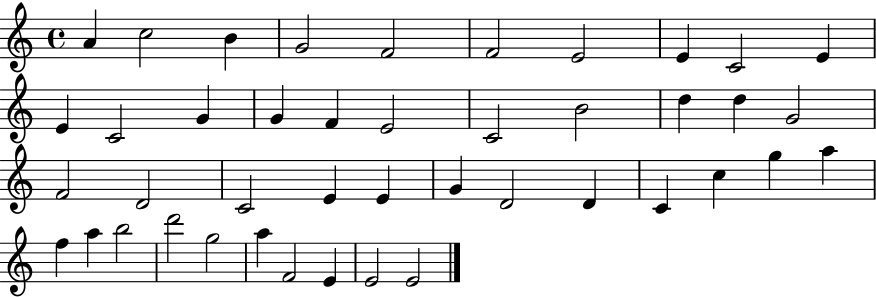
X:1
T:
M:C
L:1/8
K:C
A2 c4 B2 | G4 F4 | F4 E4 | E2 C4 E2 |
E2 C4 G2 | G2 F2 E4 | C4 B4 | d2 d2 G4 |
F4 D4 | C4 E2 E2 | G2 D4 D2 | C2 c2 g2 a2 |
f2 a2 b4 | d'4 g4 | a2 F4 E2 | E4 E4 |]